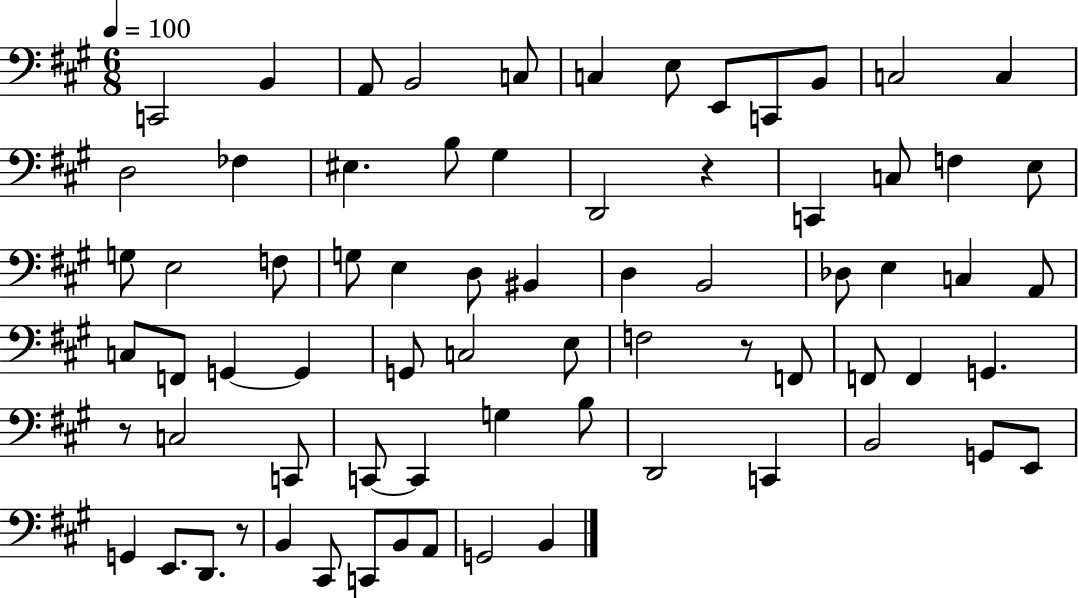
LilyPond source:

{
  \clef bass
  \numericTimeSignature
  \time 6/8
  \key a \major
  \tempo 4 = 100
  c,2 b,4 | a,8 b,2 c8 | c4 e8 e,8 c,8 b,8 | c2 c4 | \break d2 fes4 | eis4. b8 gis4 | d,2 r4 | c,4 c8 f4 e8 | \break g8 e2 f8 | g8 e4 d8 bis,4 | d4 b,2 | des8 e4 c4 a,8 | \break c8 f,8 g,4~ g,4 | g,8 c2 e8 | f2 r8 f,8 | f,8 f,4 g,4. | \break r8 c2 c,8 | c,8~ c,4 g4 b8 | d,2 c,4 | b,2 g,8 e,8 | \break g,4 e,8. d,8. r8 | b,4 cis,8 c,8 b,8 a,8 | g,2 b,4 | \bar "|."
}